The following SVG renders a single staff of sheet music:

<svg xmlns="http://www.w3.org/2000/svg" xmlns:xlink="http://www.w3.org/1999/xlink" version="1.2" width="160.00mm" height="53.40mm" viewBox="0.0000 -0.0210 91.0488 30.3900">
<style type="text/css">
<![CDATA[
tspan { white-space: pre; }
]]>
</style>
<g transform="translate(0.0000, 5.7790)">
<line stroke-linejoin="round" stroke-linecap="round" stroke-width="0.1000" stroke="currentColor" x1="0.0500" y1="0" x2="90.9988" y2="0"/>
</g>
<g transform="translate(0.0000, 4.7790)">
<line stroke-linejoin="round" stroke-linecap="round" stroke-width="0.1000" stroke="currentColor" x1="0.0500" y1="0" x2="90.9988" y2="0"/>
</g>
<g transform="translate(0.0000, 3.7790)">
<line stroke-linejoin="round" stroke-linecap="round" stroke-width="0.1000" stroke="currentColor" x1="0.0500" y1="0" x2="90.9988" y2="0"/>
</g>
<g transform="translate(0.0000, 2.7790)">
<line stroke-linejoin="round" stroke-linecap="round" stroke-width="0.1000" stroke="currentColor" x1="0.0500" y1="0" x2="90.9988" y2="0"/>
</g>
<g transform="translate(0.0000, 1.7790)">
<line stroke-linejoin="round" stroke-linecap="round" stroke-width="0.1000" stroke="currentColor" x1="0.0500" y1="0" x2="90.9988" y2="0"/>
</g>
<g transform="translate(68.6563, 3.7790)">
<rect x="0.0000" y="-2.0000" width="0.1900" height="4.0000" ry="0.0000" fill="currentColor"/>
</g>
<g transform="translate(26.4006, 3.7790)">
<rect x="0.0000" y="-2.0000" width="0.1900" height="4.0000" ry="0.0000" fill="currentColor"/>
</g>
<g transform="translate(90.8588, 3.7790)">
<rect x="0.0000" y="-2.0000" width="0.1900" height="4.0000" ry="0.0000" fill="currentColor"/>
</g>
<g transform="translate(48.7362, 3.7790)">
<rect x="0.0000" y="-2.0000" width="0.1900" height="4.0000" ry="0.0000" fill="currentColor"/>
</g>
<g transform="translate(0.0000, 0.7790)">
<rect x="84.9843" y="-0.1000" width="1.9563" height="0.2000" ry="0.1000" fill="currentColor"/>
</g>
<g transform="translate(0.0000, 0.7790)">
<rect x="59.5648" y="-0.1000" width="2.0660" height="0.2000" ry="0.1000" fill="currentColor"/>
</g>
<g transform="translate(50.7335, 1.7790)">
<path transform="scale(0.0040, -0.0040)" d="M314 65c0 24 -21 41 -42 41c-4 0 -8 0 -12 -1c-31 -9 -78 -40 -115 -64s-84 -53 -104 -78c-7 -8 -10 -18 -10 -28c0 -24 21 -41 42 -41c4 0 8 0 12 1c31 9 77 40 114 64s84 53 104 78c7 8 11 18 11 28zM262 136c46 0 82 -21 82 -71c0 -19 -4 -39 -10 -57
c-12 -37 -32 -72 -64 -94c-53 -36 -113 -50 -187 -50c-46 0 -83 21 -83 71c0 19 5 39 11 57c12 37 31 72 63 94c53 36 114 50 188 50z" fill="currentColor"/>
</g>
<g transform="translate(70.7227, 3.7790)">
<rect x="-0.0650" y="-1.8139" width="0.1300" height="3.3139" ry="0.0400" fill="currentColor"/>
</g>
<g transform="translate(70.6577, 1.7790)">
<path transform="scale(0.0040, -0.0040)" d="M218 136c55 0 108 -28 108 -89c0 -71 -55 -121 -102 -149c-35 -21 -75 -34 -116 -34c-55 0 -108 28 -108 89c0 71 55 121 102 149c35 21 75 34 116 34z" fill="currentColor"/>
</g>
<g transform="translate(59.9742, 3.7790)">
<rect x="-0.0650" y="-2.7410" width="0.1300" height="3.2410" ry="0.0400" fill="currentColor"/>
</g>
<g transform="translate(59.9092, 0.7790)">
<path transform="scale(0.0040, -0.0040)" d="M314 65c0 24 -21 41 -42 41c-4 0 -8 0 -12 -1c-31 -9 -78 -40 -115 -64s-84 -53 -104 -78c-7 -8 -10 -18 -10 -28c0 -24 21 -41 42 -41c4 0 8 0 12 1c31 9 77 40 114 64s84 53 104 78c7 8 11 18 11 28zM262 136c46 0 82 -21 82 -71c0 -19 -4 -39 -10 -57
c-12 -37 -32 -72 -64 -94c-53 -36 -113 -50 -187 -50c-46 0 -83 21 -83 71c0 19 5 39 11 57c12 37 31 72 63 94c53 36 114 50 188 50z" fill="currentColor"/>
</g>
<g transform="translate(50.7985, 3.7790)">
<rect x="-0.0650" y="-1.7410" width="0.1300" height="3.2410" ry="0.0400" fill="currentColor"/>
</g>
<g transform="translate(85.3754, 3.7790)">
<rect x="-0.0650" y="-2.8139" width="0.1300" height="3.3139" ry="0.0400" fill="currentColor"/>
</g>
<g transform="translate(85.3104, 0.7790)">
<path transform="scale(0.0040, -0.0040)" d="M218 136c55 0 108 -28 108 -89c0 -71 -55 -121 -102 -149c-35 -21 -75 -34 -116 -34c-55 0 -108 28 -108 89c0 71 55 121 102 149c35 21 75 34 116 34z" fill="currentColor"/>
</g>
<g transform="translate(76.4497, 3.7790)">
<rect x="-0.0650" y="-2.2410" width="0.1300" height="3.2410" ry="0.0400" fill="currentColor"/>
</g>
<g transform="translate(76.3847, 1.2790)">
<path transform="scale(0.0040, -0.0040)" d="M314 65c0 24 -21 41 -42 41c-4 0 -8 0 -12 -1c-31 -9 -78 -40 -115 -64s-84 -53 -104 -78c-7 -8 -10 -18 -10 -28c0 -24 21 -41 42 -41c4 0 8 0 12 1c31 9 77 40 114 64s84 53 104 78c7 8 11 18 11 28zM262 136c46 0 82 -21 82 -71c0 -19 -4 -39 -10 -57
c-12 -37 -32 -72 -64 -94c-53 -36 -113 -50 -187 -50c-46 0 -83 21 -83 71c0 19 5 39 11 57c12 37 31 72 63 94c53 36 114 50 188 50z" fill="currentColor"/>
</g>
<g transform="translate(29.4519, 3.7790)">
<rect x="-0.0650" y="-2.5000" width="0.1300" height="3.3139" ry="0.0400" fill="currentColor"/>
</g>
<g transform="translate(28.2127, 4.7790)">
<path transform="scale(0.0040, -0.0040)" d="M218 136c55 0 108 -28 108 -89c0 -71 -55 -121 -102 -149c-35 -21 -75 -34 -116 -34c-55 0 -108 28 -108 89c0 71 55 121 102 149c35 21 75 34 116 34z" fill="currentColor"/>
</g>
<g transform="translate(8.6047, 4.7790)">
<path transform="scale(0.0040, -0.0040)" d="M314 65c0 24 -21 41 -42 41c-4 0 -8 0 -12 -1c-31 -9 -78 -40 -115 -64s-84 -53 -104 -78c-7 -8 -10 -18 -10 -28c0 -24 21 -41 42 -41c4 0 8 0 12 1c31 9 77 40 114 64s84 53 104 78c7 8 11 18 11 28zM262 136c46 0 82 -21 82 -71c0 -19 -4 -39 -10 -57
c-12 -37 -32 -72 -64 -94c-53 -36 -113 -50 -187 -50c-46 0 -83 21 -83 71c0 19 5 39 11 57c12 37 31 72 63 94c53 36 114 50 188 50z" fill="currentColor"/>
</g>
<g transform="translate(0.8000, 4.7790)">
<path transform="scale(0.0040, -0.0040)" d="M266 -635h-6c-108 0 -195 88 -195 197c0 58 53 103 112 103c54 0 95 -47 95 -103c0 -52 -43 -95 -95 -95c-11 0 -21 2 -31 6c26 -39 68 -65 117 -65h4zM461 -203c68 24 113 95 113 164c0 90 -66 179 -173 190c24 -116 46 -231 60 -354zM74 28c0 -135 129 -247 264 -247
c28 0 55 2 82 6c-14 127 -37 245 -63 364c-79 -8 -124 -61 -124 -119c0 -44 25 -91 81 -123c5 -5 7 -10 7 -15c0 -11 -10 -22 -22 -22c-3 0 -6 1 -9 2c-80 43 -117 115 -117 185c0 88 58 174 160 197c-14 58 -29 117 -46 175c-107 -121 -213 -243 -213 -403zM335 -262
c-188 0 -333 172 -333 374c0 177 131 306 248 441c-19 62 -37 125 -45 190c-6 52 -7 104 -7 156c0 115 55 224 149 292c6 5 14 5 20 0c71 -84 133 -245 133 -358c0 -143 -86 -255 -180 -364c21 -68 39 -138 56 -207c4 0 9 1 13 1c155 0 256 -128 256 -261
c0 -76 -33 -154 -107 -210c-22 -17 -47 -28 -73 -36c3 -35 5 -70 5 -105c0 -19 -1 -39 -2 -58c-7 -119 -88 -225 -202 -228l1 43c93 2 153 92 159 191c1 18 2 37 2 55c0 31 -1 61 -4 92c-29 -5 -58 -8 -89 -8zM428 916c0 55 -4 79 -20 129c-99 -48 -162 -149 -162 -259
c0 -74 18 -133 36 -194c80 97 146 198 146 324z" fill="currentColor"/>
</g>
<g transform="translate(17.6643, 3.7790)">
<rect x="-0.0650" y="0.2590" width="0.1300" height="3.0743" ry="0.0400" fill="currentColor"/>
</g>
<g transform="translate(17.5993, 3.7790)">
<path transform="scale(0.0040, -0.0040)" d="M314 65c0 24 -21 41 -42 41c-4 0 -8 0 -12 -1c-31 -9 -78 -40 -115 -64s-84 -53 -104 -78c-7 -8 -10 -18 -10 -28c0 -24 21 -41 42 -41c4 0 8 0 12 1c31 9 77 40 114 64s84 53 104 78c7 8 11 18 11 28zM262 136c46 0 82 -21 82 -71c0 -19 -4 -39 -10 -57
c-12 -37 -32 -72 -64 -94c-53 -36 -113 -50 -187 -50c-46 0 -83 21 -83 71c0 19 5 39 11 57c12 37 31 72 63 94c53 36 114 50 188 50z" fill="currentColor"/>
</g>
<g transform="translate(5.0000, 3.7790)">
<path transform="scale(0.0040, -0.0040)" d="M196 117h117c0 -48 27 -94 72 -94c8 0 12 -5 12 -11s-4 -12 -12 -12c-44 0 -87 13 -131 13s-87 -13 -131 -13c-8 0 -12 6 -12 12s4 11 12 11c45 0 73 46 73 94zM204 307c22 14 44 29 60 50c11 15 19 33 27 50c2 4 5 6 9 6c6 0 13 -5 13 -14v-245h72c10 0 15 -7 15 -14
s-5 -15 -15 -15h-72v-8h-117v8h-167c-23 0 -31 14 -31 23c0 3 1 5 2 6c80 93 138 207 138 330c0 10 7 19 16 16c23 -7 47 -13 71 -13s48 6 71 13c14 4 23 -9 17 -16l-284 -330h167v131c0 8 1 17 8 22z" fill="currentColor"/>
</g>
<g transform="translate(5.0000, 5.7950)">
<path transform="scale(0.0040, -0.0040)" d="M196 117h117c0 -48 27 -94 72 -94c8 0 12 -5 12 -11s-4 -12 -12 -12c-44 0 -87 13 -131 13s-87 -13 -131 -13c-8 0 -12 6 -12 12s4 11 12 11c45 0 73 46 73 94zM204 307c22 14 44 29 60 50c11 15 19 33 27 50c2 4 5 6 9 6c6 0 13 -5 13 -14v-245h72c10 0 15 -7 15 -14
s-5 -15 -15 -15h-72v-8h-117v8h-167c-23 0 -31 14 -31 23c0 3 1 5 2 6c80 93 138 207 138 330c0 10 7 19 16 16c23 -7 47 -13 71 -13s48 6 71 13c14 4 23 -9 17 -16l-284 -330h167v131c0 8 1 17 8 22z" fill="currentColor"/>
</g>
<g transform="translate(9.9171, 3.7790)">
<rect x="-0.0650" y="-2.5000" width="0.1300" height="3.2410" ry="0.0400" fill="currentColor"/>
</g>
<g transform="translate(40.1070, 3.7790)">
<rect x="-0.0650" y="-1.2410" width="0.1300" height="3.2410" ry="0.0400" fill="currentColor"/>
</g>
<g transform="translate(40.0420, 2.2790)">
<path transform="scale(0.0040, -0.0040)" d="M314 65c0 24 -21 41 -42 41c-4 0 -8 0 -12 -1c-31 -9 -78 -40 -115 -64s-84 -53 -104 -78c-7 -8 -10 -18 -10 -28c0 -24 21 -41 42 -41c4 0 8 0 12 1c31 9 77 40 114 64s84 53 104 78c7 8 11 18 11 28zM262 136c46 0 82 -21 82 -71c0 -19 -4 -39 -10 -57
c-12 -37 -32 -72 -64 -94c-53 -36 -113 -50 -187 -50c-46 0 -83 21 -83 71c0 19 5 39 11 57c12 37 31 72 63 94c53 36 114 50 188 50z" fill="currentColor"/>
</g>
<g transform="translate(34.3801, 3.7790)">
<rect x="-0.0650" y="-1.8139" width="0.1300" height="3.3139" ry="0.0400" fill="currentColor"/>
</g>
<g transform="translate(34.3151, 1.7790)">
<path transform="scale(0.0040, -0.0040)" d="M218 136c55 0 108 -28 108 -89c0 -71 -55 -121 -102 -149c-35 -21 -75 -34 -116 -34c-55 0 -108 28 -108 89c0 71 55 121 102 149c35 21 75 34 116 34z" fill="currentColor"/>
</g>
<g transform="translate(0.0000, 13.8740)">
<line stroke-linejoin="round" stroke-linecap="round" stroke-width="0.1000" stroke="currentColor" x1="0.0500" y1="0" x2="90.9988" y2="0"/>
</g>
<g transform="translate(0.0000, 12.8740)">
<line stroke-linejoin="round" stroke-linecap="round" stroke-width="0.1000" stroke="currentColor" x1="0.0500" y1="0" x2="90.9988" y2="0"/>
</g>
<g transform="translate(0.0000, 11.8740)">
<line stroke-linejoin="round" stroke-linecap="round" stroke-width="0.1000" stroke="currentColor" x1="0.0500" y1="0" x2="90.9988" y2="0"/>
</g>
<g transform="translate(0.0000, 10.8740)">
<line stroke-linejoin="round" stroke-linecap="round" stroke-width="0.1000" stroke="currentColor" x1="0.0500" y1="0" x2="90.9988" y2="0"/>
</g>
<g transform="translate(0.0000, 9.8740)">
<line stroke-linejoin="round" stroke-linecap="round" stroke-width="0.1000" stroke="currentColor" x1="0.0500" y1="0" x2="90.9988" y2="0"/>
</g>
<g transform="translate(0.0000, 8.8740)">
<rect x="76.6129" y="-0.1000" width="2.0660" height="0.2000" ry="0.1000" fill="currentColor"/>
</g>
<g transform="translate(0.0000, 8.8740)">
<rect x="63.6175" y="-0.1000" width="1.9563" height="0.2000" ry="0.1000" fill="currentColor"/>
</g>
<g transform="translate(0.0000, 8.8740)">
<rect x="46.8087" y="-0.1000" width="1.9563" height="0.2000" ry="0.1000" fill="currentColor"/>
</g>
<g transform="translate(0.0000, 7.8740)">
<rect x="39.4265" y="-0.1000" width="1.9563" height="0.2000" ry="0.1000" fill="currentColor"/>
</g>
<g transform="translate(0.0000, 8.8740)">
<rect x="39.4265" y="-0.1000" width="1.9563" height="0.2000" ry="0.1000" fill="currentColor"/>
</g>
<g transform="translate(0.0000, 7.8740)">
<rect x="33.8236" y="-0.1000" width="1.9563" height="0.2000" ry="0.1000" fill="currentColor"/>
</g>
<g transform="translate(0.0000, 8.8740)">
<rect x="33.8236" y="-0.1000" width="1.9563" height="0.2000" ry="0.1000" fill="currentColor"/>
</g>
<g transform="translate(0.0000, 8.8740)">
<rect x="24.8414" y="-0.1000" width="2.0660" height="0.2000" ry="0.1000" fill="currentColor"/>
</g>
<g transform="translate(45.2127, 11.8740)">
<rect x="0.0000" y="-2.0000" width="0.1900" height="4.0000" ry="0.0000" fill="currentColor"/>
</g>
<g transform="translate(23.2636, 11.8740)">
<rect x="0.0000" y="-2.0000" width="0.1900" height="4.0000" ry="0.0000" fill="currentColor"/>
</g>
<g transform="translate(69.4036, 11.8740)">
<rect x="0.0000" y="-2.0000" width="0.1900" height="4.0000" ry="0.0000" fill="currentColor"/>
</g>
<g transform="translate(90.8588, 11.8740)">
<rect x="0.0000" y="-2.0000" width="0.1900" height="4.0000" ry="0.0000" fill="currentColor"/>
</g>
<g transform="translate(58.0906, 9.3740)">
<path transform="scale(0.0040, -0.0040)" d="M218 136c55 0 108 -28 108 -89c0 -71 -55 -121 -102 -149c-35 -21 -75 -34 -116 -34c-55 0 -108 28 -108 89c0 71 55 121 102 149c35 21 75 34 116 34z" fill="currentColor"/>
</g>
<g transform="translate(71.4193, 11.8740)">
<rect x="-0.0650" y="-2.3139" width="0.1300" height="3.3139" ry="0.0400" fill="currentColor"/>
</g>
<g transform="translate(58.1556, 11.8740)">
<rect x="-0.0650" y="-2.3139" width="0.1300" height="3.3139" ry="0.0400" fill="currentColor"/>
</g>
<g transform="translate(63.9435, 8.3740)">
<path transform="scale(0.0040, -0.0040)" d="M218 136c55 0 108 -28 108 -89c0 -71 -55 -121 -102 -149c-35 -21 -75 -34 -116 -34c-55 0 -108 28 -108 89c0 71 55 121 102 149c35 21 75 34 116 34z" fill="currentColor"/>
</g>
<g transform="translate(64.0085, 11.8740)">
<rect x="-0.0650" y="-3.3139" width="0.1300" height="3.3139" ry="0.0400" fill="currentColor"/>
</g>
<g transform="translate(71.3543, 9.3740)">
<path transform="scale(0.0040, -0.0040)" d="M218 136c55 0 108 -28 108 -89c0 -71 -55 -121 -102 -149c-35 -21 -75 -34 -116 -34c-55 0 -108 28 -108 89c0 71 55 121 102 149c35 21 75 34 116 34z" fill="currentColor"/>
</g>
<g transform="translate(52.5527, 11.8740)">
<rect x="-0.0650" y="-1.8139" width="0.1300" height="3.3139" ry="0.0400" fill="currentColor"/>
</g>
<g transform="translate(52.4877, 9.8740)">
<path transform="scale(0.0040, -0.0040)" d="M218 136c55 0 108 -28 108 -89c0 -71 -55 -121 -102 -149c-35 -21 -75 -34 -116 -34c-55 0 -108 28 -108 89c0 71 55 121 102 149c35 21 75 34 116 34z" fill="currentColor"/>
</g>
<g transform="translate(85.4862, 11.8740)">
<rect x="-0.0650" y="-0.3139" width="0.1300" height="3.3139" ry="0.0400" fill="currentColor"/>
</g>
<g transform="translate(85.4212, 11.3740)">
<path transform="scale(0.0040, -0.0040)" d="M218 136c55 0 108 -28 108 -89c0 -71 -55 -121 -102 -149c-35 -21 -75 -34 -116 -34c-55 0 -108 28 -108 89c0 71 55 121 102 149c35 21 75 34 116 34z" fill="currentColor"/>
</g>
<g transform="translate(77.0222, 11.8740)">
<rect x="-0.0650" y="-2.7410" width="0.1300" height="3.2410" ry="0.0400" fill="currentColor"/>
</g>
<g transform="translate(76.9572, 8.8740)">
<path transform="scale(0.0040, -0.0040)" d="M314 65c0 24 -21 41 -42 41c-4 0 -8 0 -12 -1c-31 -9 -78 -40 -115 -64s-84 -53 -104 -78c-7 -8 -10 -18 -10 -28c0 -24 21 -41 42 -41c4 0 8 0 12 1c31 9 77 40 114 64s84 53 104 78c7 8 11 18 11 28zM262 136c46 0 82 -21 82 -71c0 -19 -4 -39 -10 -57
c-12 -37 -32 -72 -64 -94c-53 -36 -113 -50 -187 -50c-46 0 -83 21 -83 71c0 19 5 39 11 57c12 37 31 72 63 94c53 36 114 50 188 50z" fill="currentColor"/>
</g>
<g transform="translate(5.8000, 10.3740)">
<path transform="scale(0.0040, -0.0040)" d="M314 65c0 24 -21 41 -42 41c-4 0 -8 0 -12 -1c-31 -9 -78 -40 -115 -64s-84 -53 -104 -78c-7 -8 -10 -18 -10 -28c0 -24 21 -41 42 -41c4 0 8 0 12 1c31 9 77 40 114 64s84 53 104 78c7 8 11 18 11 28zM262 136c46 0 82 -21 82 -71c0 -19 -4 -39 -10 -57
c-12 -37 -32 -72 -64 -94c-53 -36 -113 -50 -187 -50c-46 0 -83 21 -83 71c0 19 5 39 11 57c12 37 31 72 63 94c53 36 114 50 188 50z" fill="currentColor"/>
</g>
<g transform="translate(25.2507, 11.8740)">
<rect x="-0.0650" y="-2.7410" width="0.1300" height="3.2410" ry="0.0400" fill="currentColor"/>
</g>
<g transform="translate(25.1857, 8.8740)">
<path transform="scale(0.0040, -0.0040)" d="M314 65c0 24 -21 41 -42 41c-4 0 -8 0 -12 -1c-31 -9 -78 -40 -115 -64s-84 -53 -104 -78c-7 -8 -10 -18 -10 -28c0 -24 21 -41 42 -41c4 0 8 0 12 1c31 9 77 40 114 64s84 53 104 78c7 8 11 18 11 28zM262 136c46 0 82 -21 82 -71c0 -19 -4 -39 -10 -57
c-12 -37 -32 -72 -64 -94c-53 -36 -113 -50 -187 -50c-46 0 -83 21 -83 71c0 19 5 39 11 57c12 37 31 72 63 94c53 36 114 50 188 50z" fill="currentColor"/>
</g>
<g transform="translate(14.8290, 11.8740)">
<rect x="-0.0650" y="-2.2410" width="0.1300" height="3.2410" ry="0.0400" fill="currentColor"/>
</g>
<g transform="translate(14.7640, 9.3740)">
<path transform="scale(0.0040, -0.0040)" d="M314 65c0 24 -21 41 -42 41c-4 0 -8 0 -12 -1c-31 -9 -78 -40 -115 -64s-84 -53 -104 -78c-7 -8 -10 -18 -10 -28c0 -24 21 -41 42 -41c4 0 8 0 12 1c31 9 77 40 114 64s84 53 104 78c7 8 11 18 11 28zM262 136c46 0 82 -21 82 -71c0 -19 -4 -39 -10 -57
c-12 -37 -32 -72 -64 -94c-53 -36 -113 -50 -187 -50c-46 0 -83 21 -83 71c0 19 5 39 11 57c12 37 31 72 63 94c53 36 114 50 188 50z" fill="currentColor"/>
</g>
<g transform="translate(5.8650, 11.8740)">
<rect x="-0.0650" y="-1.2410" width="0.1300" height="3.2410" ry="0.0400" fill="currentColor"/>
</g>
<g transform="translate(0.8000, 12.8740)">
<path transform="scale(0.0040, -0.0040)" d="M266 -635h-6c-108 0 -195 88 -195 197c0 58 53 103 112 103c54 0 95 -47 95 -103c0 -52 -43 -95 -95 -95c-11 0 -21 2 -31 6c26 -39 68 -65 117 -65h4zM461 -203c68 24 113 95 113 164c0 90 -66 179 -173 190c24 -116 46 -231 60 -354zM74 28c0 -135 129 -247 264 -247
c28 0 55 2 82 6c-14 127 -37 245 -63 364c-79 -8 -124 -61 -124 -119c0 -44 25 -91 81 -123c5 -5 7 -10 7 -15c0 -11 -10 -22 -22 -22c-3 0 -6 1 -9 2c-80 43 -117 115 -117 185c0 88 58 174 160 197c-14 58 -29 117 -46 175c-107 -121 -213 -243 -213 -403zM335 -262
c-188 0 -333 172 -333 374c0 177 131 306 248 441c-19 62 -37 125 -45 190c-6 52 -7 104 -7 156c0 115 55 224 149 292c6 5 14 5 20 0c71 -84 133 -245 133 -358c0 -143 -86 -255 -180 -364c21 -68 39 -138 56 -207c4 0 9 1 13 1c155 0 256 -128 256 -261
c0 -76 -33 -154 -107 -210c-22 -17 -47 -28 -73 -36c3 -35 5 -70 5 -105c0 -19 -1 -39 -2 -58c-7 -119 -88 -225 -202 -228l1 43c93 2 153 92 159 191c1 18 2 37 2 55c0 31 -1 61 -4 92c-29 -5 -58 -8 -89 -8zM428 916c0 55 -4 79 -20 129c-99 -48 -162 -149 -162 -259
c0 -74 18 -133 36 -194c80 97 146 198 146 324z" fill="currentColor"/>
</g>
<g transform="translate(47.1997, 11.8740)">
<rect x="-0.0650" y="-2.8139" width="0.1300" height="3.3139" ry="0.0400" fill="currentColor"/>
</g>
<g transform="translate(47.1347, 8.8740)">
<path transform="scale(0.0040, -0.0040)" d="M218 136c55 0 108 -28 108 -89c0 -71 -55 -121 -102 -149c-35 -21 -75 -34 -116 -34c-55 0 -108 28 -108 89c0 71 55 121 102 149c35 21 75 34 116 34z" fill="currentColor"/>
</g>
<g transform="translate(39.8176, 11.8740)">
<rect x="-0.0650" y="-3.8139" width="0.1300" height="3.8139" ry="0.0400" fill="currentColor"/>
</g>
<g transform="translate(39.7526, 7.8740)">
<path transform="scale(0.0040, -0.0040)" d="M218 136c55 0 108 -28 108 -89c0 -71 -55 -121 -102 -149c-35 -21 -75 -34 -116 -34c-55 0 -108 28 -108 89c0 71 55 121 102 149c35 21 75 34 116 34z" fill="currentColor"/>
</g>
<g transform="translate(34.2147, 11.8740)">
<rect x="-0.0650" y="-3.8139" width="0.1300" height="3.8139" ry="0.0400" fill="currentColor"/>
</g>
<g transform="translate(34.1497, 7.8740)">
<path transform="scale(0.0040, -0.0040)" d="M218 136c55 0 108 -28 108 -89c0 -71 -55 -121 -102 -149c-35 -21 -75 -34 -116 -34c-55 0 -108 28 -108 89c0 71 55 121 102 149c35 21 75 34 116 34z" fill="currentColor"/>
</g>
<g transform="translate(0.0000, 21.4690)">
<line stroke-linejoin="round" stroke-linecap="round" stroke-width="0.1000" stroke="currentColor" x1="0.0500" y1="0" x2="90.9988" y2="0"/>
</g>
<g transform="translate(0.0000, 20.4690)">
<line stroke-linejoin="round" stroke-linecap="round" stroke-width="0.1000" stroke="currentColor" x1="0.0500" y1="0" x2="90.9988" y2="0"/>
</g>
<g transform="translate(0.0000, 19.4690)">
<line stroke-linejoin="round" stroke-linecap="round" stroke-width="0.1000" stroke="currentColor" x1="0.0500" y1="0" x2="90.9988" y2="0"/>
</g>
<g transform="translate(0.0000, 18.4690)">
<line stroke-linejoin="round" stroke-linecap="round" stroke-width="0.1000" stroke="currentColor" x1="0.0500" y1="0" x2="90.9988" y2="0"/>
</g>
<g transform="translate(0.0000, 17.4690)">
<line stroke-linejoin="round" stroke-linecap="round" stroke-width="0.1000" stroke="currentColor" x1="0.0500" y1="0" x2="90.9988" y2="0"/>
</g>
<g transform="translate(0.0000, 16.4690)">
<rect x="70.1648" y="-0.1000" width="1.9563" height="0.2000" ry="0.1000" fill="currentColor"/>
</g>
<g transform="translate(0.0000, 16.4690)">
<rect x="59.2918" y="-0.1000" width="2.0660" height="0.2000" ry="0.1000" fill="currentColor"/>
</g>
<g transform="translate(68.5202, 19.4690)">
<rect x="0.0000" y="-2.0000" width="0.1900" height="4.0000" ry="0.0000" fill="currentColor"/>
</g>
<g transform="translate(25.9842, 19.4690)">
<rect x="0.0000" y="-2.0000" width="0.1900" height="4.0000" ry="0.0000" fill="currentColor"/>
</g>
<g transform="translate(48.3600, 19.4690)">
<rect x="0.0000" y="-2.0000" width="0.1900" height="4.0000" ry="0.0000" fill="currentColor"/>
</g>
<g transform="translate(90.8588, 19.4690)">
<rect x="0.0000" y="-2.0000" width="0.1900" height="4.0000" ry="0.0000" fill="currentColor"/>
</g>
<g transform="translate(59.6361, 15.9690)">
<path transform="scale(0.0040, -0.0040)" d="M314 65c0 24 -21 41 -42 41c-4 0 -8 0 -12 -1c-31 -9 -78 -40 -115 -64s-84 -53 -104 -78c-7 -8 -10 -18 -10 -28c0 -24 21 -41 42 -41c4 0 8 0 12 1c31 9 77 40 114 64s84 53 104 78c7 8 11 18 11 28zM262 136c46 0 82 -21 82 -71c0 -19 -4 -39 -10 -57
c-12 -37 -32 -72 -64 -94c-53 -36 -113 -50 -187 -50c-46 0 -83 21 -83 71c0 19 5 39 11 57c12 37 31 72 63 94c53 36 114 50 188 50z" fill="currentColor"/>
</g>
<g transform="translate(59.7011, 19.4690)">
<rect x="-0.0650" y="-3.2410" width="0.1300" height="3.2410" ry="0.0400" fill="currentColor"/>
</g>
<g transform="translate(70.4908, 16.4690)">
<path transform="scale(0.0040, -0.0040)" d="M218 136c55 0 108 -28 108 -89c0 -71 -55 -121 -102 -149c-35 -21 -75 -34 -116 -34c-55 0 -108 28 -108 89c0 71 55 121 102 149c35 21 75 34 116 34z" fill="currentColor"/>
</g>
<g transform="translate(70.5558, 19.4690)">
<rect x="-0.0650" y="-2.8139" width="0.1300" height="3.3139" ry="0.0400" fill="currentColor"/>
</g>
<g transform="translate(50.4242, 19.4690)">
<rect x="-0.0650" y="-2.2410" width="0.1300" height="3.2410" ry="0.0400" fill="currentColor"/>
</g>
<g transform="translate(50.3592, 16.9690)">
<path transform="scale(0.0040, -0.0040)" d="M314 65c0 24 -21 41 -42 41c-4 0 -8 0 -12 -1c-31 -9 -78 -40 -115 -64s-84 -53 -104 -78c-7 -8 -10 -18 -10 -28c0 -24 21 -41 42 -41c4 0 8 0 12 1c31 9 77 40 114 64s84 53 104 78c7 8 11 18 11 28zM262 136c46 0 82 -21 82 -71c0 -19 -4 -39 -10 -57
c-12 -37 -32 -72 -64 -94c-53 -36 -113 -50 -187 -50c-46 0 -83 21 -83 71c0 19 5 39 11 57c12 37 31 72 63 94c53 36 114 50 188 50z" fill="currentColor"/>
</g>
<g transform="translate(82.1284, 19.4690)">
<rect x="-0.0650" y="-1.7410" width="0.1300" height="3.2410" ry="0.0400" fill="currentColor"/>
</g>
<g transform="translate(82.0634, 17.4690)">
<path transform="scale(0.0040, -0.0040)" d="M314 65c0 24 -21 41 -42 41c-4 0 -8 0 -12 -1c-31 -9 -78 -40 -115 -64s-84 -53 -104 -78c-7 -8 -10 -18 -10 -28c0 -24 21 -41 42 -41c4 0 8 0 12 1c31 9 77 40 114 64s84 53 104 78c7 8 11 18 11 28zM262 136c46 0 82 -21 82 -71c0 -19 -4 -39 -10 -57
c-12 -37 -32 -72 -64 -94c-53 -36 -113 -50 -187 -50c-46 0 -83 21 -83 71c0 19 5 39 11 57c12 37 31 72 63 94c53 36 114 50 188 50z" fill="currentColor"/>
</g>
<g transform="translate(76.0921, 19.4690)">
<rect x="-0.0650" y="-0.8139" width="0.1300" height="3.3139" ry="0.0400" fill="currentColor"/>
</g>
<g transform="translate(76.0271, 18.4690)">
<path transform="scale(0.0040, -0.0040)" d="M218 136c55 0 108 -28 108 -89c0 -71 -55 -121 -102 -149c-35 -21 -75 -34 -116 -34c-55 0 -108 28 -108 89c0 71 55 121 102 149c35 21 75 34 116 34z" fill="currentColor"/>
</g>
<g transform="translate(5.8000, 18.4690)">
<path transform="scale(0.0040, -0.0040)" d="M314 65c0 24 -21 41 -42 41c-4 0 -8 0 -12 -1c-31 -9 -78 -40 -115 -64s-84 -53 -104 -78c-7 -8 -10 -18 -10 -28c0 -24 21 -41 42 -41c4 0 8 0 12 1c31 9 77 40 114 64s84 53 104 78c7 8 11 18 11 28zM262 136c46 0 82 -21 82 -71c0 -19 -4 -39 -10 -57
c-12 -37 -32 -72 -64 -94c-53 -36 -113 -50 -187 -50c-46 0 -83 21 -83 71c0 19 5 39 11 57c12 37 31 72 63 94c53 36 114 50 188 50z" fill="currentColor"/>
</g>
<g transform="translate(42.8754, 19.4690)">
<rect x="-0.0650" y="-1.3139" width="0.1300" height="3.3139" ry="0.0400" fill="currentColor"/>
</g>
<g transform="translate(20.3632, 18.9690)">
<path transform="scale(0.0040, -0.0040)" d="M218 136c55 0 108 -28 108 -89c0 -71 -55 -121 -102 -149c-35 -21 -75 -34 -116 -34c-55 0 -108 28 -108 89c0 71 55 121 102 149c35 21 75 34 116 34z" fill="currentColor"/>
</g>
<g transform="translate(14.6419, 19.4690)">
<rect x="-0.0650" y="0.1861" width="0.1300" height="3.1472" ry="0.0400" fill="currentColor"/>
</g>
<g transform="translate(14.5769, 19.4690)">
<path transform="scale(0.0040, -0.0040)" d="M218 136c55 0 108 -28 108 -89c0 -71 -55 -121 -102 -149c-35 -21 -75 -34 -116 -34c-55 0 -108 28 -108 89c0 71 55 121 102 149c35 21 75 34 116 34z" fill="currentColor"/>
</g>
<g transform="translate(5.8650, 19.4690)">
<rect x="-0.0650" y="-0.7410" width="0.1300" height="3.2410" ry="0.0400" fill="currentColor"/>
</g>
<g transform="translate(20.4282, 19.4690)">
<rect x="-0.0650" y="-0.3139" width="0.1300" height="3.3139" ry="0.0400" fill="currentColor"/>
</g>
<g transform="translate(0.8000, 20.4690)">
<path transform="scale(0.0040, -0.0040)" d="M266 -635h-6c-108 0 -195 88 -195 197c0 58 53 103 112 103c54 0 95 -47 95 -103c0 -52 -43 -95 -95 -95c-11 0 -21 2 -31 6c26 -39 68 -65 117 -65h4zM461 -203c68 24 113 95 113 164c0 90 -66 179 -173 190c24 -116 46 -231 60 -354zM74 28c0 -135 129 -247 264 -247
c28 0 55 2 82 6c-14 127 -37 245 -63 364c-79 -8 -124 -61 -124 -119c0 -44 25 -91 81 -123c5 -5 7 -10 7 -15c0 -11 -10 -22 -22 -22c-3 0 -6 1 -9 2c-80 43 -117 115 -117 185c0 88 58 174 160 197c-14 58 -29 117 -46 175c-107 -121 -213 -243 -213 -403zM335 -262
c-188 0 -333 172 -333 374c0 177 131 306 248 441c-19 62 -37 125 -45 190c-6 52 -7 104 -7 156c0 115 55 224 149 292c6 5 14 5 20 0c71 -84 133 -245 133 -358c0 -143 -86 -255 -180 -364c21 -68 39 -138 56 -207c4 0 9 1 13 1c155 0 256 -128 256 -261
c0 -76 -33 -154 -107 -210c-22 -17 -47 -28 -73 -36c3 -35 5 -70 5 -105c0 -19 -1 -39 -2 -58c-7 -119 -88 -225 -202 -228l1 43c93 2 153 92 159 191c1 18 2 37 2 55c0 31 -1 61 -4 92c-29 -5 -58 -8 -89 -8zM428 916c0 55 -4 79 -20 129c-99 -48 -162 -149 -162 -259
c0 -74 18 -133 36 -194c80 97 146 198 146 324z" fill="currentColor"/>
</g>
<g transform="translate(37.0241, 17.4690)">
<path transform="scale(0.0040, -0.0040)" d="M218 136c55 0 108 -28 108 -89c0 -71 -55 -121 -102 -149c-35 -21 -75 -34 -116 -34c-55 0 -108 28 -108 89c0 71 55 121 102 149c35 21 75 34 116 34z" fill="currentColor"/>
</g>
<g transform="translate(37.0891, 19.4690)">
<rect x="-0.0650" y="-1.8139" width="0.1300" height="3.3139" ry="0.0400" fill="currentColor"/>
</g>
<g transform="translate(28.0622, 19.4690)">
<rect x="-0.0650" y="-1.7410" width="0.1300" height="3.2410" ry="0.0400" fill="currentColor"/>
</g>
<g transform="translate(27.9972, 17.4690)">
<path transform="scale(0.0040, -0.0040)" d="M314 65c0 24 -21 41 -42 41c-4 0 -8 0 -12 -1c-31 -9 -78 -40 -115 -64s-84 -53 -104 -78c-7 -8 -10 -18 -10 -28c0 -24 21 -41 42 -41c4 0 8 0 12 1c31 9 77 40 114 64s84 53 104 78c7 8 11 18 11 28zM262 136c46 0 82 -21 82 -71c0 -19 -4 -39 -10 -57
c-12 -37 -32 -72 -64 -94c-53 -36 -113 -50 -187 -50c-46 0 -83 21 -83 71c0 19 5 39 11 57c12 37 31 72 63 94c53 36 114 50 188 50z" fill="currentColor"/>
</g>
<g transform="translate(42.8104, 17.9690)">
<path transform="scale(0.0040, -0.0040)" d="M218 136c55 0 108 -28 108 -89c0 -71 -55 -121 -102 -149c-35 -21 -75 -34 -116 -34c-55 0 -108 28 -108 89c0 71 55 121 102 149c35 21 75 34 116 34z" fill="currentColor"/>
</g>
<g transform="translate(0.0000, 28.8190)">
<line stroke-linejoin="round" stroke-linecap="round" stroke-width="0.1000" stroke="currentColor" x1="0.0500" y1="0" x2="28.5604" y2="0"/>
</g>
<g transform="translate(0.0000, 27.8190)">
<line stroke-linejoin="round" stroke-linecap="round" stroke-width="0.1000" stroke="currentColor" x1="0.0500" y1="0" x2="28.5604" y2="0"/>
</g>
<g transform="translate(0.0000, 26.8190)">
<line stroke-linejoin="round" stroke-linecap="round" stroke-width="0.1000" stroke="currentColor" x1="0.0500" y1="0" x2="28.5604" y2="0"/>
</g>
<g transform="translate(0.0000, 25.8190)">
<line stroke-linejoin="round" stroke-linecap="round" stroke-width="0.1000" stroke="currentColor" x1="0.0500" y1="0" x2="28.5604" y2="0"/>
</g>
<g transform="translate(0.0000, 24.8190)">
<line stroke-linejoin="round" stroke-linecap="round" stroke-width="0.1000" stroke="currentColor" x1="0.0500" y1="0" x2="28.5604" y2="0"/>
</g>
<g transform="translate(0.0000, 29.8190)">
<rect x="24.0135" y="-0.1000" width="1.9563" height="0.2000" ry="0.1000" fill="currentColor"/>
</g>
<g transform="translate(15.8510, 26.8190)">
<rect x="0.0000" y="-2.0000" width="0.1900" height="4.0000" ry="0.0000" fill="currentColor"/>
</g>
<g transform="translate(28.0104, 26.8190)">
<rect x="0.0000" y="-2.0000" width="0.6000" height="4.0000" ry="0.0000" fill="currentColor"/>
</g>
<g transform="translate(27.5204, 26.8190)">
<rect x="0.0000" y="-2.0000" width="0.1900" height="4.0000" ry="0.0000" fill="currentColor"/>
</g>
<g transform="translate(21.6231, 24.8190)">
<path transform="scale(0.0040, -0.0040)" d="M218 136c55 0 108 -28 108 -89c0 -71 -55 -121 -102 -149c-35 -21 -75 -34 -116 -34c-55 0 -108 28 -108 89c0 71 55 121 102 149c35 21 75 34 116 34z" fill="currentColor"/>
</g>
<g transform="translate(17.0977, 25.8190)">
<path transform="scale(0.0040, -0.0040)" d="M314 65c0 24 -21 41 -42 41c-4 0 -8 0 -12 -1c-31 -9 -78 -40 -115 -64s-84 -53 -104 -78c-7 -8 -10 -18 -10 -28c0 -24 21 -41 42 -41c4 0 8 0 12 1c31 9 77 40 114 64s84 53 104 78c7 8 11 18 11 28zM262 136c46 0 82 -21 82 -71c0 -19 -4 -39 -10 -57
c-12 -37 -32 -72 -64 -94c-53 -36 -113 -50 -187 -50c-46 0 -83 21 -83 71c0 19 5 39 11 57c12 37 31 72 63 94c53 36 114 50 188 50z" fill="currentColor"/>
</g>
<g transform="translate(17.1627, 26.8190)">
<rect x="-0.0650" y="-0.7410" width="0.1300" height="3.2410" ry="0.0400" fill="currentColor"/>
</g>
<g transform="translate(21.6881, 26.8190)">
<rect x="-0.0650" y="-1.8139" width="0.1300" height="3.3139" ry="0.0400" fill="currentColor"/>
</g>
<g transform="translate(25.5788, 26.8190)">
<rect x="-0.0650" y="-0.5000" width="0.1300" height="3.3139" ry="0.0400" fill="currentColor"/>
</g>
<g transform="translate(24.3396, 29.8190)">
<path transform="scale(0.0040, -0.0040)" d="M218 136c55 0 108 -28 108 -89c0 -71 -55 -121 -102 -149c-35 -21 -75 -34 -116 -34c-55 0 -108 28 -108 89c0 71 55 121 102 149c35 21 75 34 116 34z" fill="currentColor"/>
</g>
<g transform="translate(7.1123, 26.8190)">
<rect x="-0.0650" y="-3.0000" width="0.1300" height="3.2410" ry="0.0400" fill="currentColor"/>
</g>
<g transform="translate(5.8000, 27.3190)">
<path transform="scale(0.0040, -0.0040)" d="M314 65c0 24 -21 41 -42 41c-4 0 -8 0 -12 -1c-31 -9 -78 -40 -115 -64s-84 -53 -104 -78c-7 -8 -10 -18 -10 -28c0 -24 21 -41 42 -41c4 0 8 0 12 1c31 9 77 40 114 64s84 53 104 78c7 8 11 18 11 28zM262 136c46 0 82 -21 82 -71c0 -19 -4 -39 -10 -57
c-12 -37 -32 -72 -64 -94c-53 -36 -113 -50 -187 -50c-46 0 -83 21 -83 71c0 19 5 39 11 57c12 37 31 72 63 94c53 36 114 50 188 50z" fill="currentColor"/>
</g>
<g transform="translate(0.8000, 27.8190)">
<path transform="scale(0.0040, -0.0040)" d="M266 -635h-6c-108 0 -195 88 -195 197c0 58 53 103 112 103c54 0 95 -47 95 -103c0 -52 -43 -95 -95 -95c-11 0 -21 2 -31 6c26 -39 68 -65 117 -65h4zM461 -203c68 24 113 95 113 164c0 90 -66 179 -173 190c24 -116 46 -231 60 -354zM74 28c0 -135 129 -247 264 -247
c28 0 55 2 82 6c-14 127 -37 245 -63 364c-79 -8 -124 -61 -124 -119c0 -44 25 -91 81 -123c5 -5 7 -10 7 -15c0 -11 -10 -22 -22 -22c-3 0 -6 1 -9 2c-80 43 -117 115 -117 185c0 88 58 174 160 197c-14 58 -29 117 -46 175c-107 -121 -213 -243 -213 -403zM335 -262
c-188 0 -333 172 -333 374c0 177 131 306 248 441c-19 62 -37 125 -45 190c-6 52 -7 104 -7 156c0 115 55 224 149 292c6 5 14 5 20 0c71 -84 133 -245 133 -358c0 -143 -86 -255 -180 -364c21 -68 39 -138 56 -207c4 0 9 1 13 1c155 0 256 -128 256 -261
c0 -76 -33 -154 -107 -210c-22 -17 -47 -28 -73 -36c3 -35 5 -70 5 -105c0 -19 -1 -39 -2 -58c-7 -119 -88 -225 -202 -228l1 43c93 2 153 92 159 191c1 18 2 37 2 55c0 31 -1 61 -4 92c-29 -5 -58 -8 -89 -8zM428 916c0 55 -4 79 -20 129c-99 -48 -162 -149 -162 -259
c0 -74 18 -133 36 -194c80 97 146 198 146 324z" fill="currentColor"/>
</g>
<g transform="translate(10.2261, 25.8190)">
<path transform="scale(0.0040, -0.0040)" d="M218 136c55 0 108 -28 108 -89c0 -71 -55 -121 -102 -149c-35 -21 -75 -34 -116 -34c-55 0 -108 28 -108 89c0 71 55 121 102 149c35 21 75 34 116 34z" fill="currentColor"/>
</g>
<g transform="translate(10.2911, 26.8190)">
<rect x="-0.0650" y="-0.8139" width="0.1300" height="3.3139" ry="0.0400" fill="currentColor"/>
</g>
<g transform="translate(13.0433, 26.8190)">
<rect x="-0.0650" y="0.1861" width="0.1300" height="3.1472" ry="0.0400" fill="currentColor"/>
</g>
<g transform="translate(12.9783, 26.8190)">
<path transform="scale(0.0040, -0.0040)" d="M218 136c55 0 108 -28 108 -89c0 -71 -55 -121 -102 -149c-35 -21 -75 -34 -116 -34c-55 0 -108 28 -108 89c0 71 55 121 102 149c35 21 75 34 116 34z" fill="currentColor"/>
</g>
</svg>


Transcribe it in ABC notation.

X:1
T:
M:4/4
L:1/8
K:C
G4 B4 | G2 f2 e4 | f4 a4 | f2 g4 a2 |
e4 g4 | a4 c'2 c'2 | a2 f2 g2 b2 | g2 a4 c2 |
d4 B2 c2 | f4 f2 e2 | g4 b4 | a2 d2 f4 |
A4 d2 B2 | d4 f2 C2 |]